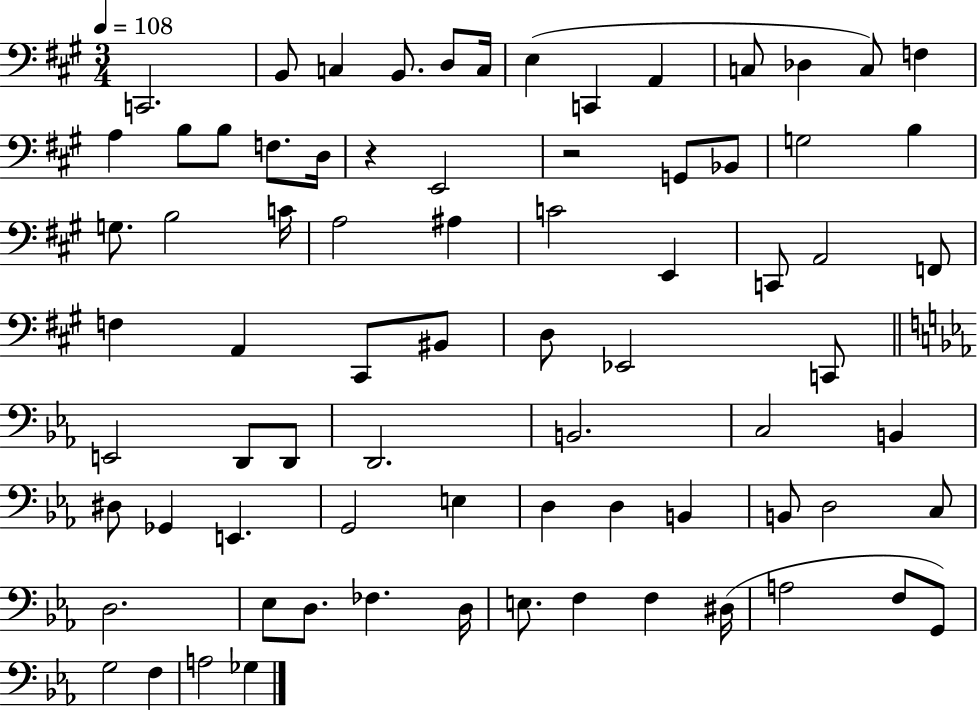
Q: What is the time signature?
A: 3/4